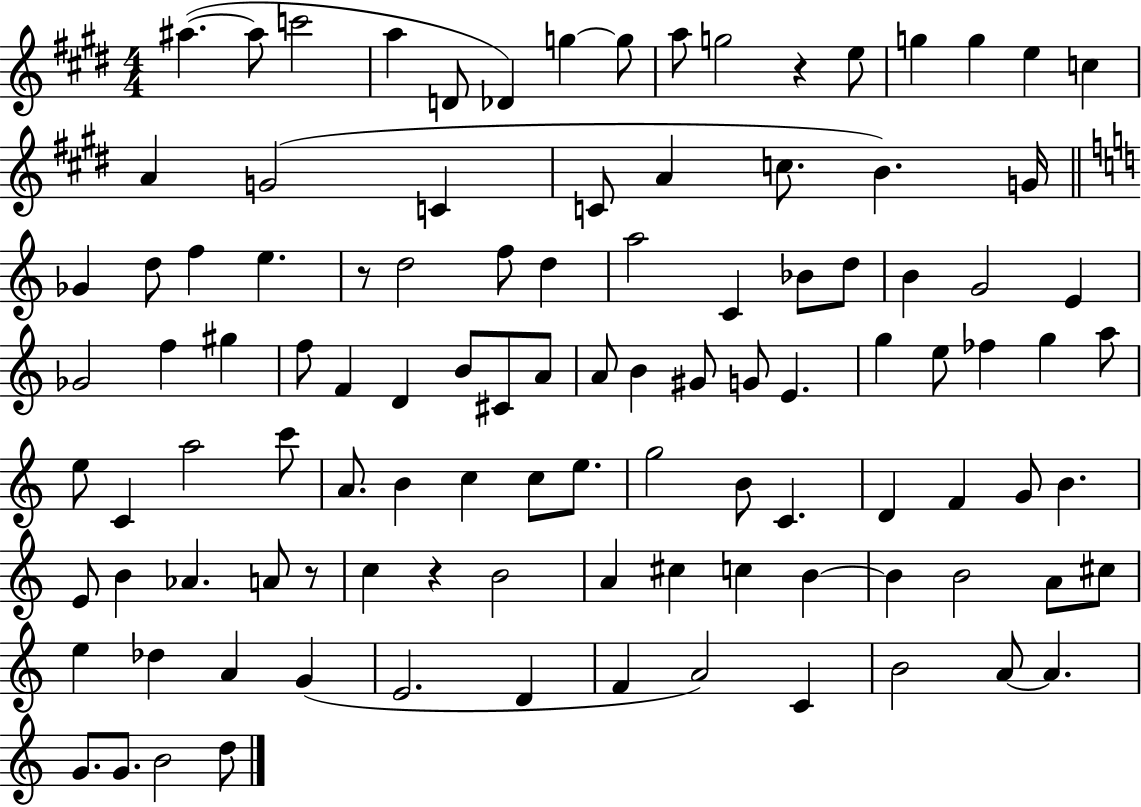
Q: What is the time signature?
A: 4/4